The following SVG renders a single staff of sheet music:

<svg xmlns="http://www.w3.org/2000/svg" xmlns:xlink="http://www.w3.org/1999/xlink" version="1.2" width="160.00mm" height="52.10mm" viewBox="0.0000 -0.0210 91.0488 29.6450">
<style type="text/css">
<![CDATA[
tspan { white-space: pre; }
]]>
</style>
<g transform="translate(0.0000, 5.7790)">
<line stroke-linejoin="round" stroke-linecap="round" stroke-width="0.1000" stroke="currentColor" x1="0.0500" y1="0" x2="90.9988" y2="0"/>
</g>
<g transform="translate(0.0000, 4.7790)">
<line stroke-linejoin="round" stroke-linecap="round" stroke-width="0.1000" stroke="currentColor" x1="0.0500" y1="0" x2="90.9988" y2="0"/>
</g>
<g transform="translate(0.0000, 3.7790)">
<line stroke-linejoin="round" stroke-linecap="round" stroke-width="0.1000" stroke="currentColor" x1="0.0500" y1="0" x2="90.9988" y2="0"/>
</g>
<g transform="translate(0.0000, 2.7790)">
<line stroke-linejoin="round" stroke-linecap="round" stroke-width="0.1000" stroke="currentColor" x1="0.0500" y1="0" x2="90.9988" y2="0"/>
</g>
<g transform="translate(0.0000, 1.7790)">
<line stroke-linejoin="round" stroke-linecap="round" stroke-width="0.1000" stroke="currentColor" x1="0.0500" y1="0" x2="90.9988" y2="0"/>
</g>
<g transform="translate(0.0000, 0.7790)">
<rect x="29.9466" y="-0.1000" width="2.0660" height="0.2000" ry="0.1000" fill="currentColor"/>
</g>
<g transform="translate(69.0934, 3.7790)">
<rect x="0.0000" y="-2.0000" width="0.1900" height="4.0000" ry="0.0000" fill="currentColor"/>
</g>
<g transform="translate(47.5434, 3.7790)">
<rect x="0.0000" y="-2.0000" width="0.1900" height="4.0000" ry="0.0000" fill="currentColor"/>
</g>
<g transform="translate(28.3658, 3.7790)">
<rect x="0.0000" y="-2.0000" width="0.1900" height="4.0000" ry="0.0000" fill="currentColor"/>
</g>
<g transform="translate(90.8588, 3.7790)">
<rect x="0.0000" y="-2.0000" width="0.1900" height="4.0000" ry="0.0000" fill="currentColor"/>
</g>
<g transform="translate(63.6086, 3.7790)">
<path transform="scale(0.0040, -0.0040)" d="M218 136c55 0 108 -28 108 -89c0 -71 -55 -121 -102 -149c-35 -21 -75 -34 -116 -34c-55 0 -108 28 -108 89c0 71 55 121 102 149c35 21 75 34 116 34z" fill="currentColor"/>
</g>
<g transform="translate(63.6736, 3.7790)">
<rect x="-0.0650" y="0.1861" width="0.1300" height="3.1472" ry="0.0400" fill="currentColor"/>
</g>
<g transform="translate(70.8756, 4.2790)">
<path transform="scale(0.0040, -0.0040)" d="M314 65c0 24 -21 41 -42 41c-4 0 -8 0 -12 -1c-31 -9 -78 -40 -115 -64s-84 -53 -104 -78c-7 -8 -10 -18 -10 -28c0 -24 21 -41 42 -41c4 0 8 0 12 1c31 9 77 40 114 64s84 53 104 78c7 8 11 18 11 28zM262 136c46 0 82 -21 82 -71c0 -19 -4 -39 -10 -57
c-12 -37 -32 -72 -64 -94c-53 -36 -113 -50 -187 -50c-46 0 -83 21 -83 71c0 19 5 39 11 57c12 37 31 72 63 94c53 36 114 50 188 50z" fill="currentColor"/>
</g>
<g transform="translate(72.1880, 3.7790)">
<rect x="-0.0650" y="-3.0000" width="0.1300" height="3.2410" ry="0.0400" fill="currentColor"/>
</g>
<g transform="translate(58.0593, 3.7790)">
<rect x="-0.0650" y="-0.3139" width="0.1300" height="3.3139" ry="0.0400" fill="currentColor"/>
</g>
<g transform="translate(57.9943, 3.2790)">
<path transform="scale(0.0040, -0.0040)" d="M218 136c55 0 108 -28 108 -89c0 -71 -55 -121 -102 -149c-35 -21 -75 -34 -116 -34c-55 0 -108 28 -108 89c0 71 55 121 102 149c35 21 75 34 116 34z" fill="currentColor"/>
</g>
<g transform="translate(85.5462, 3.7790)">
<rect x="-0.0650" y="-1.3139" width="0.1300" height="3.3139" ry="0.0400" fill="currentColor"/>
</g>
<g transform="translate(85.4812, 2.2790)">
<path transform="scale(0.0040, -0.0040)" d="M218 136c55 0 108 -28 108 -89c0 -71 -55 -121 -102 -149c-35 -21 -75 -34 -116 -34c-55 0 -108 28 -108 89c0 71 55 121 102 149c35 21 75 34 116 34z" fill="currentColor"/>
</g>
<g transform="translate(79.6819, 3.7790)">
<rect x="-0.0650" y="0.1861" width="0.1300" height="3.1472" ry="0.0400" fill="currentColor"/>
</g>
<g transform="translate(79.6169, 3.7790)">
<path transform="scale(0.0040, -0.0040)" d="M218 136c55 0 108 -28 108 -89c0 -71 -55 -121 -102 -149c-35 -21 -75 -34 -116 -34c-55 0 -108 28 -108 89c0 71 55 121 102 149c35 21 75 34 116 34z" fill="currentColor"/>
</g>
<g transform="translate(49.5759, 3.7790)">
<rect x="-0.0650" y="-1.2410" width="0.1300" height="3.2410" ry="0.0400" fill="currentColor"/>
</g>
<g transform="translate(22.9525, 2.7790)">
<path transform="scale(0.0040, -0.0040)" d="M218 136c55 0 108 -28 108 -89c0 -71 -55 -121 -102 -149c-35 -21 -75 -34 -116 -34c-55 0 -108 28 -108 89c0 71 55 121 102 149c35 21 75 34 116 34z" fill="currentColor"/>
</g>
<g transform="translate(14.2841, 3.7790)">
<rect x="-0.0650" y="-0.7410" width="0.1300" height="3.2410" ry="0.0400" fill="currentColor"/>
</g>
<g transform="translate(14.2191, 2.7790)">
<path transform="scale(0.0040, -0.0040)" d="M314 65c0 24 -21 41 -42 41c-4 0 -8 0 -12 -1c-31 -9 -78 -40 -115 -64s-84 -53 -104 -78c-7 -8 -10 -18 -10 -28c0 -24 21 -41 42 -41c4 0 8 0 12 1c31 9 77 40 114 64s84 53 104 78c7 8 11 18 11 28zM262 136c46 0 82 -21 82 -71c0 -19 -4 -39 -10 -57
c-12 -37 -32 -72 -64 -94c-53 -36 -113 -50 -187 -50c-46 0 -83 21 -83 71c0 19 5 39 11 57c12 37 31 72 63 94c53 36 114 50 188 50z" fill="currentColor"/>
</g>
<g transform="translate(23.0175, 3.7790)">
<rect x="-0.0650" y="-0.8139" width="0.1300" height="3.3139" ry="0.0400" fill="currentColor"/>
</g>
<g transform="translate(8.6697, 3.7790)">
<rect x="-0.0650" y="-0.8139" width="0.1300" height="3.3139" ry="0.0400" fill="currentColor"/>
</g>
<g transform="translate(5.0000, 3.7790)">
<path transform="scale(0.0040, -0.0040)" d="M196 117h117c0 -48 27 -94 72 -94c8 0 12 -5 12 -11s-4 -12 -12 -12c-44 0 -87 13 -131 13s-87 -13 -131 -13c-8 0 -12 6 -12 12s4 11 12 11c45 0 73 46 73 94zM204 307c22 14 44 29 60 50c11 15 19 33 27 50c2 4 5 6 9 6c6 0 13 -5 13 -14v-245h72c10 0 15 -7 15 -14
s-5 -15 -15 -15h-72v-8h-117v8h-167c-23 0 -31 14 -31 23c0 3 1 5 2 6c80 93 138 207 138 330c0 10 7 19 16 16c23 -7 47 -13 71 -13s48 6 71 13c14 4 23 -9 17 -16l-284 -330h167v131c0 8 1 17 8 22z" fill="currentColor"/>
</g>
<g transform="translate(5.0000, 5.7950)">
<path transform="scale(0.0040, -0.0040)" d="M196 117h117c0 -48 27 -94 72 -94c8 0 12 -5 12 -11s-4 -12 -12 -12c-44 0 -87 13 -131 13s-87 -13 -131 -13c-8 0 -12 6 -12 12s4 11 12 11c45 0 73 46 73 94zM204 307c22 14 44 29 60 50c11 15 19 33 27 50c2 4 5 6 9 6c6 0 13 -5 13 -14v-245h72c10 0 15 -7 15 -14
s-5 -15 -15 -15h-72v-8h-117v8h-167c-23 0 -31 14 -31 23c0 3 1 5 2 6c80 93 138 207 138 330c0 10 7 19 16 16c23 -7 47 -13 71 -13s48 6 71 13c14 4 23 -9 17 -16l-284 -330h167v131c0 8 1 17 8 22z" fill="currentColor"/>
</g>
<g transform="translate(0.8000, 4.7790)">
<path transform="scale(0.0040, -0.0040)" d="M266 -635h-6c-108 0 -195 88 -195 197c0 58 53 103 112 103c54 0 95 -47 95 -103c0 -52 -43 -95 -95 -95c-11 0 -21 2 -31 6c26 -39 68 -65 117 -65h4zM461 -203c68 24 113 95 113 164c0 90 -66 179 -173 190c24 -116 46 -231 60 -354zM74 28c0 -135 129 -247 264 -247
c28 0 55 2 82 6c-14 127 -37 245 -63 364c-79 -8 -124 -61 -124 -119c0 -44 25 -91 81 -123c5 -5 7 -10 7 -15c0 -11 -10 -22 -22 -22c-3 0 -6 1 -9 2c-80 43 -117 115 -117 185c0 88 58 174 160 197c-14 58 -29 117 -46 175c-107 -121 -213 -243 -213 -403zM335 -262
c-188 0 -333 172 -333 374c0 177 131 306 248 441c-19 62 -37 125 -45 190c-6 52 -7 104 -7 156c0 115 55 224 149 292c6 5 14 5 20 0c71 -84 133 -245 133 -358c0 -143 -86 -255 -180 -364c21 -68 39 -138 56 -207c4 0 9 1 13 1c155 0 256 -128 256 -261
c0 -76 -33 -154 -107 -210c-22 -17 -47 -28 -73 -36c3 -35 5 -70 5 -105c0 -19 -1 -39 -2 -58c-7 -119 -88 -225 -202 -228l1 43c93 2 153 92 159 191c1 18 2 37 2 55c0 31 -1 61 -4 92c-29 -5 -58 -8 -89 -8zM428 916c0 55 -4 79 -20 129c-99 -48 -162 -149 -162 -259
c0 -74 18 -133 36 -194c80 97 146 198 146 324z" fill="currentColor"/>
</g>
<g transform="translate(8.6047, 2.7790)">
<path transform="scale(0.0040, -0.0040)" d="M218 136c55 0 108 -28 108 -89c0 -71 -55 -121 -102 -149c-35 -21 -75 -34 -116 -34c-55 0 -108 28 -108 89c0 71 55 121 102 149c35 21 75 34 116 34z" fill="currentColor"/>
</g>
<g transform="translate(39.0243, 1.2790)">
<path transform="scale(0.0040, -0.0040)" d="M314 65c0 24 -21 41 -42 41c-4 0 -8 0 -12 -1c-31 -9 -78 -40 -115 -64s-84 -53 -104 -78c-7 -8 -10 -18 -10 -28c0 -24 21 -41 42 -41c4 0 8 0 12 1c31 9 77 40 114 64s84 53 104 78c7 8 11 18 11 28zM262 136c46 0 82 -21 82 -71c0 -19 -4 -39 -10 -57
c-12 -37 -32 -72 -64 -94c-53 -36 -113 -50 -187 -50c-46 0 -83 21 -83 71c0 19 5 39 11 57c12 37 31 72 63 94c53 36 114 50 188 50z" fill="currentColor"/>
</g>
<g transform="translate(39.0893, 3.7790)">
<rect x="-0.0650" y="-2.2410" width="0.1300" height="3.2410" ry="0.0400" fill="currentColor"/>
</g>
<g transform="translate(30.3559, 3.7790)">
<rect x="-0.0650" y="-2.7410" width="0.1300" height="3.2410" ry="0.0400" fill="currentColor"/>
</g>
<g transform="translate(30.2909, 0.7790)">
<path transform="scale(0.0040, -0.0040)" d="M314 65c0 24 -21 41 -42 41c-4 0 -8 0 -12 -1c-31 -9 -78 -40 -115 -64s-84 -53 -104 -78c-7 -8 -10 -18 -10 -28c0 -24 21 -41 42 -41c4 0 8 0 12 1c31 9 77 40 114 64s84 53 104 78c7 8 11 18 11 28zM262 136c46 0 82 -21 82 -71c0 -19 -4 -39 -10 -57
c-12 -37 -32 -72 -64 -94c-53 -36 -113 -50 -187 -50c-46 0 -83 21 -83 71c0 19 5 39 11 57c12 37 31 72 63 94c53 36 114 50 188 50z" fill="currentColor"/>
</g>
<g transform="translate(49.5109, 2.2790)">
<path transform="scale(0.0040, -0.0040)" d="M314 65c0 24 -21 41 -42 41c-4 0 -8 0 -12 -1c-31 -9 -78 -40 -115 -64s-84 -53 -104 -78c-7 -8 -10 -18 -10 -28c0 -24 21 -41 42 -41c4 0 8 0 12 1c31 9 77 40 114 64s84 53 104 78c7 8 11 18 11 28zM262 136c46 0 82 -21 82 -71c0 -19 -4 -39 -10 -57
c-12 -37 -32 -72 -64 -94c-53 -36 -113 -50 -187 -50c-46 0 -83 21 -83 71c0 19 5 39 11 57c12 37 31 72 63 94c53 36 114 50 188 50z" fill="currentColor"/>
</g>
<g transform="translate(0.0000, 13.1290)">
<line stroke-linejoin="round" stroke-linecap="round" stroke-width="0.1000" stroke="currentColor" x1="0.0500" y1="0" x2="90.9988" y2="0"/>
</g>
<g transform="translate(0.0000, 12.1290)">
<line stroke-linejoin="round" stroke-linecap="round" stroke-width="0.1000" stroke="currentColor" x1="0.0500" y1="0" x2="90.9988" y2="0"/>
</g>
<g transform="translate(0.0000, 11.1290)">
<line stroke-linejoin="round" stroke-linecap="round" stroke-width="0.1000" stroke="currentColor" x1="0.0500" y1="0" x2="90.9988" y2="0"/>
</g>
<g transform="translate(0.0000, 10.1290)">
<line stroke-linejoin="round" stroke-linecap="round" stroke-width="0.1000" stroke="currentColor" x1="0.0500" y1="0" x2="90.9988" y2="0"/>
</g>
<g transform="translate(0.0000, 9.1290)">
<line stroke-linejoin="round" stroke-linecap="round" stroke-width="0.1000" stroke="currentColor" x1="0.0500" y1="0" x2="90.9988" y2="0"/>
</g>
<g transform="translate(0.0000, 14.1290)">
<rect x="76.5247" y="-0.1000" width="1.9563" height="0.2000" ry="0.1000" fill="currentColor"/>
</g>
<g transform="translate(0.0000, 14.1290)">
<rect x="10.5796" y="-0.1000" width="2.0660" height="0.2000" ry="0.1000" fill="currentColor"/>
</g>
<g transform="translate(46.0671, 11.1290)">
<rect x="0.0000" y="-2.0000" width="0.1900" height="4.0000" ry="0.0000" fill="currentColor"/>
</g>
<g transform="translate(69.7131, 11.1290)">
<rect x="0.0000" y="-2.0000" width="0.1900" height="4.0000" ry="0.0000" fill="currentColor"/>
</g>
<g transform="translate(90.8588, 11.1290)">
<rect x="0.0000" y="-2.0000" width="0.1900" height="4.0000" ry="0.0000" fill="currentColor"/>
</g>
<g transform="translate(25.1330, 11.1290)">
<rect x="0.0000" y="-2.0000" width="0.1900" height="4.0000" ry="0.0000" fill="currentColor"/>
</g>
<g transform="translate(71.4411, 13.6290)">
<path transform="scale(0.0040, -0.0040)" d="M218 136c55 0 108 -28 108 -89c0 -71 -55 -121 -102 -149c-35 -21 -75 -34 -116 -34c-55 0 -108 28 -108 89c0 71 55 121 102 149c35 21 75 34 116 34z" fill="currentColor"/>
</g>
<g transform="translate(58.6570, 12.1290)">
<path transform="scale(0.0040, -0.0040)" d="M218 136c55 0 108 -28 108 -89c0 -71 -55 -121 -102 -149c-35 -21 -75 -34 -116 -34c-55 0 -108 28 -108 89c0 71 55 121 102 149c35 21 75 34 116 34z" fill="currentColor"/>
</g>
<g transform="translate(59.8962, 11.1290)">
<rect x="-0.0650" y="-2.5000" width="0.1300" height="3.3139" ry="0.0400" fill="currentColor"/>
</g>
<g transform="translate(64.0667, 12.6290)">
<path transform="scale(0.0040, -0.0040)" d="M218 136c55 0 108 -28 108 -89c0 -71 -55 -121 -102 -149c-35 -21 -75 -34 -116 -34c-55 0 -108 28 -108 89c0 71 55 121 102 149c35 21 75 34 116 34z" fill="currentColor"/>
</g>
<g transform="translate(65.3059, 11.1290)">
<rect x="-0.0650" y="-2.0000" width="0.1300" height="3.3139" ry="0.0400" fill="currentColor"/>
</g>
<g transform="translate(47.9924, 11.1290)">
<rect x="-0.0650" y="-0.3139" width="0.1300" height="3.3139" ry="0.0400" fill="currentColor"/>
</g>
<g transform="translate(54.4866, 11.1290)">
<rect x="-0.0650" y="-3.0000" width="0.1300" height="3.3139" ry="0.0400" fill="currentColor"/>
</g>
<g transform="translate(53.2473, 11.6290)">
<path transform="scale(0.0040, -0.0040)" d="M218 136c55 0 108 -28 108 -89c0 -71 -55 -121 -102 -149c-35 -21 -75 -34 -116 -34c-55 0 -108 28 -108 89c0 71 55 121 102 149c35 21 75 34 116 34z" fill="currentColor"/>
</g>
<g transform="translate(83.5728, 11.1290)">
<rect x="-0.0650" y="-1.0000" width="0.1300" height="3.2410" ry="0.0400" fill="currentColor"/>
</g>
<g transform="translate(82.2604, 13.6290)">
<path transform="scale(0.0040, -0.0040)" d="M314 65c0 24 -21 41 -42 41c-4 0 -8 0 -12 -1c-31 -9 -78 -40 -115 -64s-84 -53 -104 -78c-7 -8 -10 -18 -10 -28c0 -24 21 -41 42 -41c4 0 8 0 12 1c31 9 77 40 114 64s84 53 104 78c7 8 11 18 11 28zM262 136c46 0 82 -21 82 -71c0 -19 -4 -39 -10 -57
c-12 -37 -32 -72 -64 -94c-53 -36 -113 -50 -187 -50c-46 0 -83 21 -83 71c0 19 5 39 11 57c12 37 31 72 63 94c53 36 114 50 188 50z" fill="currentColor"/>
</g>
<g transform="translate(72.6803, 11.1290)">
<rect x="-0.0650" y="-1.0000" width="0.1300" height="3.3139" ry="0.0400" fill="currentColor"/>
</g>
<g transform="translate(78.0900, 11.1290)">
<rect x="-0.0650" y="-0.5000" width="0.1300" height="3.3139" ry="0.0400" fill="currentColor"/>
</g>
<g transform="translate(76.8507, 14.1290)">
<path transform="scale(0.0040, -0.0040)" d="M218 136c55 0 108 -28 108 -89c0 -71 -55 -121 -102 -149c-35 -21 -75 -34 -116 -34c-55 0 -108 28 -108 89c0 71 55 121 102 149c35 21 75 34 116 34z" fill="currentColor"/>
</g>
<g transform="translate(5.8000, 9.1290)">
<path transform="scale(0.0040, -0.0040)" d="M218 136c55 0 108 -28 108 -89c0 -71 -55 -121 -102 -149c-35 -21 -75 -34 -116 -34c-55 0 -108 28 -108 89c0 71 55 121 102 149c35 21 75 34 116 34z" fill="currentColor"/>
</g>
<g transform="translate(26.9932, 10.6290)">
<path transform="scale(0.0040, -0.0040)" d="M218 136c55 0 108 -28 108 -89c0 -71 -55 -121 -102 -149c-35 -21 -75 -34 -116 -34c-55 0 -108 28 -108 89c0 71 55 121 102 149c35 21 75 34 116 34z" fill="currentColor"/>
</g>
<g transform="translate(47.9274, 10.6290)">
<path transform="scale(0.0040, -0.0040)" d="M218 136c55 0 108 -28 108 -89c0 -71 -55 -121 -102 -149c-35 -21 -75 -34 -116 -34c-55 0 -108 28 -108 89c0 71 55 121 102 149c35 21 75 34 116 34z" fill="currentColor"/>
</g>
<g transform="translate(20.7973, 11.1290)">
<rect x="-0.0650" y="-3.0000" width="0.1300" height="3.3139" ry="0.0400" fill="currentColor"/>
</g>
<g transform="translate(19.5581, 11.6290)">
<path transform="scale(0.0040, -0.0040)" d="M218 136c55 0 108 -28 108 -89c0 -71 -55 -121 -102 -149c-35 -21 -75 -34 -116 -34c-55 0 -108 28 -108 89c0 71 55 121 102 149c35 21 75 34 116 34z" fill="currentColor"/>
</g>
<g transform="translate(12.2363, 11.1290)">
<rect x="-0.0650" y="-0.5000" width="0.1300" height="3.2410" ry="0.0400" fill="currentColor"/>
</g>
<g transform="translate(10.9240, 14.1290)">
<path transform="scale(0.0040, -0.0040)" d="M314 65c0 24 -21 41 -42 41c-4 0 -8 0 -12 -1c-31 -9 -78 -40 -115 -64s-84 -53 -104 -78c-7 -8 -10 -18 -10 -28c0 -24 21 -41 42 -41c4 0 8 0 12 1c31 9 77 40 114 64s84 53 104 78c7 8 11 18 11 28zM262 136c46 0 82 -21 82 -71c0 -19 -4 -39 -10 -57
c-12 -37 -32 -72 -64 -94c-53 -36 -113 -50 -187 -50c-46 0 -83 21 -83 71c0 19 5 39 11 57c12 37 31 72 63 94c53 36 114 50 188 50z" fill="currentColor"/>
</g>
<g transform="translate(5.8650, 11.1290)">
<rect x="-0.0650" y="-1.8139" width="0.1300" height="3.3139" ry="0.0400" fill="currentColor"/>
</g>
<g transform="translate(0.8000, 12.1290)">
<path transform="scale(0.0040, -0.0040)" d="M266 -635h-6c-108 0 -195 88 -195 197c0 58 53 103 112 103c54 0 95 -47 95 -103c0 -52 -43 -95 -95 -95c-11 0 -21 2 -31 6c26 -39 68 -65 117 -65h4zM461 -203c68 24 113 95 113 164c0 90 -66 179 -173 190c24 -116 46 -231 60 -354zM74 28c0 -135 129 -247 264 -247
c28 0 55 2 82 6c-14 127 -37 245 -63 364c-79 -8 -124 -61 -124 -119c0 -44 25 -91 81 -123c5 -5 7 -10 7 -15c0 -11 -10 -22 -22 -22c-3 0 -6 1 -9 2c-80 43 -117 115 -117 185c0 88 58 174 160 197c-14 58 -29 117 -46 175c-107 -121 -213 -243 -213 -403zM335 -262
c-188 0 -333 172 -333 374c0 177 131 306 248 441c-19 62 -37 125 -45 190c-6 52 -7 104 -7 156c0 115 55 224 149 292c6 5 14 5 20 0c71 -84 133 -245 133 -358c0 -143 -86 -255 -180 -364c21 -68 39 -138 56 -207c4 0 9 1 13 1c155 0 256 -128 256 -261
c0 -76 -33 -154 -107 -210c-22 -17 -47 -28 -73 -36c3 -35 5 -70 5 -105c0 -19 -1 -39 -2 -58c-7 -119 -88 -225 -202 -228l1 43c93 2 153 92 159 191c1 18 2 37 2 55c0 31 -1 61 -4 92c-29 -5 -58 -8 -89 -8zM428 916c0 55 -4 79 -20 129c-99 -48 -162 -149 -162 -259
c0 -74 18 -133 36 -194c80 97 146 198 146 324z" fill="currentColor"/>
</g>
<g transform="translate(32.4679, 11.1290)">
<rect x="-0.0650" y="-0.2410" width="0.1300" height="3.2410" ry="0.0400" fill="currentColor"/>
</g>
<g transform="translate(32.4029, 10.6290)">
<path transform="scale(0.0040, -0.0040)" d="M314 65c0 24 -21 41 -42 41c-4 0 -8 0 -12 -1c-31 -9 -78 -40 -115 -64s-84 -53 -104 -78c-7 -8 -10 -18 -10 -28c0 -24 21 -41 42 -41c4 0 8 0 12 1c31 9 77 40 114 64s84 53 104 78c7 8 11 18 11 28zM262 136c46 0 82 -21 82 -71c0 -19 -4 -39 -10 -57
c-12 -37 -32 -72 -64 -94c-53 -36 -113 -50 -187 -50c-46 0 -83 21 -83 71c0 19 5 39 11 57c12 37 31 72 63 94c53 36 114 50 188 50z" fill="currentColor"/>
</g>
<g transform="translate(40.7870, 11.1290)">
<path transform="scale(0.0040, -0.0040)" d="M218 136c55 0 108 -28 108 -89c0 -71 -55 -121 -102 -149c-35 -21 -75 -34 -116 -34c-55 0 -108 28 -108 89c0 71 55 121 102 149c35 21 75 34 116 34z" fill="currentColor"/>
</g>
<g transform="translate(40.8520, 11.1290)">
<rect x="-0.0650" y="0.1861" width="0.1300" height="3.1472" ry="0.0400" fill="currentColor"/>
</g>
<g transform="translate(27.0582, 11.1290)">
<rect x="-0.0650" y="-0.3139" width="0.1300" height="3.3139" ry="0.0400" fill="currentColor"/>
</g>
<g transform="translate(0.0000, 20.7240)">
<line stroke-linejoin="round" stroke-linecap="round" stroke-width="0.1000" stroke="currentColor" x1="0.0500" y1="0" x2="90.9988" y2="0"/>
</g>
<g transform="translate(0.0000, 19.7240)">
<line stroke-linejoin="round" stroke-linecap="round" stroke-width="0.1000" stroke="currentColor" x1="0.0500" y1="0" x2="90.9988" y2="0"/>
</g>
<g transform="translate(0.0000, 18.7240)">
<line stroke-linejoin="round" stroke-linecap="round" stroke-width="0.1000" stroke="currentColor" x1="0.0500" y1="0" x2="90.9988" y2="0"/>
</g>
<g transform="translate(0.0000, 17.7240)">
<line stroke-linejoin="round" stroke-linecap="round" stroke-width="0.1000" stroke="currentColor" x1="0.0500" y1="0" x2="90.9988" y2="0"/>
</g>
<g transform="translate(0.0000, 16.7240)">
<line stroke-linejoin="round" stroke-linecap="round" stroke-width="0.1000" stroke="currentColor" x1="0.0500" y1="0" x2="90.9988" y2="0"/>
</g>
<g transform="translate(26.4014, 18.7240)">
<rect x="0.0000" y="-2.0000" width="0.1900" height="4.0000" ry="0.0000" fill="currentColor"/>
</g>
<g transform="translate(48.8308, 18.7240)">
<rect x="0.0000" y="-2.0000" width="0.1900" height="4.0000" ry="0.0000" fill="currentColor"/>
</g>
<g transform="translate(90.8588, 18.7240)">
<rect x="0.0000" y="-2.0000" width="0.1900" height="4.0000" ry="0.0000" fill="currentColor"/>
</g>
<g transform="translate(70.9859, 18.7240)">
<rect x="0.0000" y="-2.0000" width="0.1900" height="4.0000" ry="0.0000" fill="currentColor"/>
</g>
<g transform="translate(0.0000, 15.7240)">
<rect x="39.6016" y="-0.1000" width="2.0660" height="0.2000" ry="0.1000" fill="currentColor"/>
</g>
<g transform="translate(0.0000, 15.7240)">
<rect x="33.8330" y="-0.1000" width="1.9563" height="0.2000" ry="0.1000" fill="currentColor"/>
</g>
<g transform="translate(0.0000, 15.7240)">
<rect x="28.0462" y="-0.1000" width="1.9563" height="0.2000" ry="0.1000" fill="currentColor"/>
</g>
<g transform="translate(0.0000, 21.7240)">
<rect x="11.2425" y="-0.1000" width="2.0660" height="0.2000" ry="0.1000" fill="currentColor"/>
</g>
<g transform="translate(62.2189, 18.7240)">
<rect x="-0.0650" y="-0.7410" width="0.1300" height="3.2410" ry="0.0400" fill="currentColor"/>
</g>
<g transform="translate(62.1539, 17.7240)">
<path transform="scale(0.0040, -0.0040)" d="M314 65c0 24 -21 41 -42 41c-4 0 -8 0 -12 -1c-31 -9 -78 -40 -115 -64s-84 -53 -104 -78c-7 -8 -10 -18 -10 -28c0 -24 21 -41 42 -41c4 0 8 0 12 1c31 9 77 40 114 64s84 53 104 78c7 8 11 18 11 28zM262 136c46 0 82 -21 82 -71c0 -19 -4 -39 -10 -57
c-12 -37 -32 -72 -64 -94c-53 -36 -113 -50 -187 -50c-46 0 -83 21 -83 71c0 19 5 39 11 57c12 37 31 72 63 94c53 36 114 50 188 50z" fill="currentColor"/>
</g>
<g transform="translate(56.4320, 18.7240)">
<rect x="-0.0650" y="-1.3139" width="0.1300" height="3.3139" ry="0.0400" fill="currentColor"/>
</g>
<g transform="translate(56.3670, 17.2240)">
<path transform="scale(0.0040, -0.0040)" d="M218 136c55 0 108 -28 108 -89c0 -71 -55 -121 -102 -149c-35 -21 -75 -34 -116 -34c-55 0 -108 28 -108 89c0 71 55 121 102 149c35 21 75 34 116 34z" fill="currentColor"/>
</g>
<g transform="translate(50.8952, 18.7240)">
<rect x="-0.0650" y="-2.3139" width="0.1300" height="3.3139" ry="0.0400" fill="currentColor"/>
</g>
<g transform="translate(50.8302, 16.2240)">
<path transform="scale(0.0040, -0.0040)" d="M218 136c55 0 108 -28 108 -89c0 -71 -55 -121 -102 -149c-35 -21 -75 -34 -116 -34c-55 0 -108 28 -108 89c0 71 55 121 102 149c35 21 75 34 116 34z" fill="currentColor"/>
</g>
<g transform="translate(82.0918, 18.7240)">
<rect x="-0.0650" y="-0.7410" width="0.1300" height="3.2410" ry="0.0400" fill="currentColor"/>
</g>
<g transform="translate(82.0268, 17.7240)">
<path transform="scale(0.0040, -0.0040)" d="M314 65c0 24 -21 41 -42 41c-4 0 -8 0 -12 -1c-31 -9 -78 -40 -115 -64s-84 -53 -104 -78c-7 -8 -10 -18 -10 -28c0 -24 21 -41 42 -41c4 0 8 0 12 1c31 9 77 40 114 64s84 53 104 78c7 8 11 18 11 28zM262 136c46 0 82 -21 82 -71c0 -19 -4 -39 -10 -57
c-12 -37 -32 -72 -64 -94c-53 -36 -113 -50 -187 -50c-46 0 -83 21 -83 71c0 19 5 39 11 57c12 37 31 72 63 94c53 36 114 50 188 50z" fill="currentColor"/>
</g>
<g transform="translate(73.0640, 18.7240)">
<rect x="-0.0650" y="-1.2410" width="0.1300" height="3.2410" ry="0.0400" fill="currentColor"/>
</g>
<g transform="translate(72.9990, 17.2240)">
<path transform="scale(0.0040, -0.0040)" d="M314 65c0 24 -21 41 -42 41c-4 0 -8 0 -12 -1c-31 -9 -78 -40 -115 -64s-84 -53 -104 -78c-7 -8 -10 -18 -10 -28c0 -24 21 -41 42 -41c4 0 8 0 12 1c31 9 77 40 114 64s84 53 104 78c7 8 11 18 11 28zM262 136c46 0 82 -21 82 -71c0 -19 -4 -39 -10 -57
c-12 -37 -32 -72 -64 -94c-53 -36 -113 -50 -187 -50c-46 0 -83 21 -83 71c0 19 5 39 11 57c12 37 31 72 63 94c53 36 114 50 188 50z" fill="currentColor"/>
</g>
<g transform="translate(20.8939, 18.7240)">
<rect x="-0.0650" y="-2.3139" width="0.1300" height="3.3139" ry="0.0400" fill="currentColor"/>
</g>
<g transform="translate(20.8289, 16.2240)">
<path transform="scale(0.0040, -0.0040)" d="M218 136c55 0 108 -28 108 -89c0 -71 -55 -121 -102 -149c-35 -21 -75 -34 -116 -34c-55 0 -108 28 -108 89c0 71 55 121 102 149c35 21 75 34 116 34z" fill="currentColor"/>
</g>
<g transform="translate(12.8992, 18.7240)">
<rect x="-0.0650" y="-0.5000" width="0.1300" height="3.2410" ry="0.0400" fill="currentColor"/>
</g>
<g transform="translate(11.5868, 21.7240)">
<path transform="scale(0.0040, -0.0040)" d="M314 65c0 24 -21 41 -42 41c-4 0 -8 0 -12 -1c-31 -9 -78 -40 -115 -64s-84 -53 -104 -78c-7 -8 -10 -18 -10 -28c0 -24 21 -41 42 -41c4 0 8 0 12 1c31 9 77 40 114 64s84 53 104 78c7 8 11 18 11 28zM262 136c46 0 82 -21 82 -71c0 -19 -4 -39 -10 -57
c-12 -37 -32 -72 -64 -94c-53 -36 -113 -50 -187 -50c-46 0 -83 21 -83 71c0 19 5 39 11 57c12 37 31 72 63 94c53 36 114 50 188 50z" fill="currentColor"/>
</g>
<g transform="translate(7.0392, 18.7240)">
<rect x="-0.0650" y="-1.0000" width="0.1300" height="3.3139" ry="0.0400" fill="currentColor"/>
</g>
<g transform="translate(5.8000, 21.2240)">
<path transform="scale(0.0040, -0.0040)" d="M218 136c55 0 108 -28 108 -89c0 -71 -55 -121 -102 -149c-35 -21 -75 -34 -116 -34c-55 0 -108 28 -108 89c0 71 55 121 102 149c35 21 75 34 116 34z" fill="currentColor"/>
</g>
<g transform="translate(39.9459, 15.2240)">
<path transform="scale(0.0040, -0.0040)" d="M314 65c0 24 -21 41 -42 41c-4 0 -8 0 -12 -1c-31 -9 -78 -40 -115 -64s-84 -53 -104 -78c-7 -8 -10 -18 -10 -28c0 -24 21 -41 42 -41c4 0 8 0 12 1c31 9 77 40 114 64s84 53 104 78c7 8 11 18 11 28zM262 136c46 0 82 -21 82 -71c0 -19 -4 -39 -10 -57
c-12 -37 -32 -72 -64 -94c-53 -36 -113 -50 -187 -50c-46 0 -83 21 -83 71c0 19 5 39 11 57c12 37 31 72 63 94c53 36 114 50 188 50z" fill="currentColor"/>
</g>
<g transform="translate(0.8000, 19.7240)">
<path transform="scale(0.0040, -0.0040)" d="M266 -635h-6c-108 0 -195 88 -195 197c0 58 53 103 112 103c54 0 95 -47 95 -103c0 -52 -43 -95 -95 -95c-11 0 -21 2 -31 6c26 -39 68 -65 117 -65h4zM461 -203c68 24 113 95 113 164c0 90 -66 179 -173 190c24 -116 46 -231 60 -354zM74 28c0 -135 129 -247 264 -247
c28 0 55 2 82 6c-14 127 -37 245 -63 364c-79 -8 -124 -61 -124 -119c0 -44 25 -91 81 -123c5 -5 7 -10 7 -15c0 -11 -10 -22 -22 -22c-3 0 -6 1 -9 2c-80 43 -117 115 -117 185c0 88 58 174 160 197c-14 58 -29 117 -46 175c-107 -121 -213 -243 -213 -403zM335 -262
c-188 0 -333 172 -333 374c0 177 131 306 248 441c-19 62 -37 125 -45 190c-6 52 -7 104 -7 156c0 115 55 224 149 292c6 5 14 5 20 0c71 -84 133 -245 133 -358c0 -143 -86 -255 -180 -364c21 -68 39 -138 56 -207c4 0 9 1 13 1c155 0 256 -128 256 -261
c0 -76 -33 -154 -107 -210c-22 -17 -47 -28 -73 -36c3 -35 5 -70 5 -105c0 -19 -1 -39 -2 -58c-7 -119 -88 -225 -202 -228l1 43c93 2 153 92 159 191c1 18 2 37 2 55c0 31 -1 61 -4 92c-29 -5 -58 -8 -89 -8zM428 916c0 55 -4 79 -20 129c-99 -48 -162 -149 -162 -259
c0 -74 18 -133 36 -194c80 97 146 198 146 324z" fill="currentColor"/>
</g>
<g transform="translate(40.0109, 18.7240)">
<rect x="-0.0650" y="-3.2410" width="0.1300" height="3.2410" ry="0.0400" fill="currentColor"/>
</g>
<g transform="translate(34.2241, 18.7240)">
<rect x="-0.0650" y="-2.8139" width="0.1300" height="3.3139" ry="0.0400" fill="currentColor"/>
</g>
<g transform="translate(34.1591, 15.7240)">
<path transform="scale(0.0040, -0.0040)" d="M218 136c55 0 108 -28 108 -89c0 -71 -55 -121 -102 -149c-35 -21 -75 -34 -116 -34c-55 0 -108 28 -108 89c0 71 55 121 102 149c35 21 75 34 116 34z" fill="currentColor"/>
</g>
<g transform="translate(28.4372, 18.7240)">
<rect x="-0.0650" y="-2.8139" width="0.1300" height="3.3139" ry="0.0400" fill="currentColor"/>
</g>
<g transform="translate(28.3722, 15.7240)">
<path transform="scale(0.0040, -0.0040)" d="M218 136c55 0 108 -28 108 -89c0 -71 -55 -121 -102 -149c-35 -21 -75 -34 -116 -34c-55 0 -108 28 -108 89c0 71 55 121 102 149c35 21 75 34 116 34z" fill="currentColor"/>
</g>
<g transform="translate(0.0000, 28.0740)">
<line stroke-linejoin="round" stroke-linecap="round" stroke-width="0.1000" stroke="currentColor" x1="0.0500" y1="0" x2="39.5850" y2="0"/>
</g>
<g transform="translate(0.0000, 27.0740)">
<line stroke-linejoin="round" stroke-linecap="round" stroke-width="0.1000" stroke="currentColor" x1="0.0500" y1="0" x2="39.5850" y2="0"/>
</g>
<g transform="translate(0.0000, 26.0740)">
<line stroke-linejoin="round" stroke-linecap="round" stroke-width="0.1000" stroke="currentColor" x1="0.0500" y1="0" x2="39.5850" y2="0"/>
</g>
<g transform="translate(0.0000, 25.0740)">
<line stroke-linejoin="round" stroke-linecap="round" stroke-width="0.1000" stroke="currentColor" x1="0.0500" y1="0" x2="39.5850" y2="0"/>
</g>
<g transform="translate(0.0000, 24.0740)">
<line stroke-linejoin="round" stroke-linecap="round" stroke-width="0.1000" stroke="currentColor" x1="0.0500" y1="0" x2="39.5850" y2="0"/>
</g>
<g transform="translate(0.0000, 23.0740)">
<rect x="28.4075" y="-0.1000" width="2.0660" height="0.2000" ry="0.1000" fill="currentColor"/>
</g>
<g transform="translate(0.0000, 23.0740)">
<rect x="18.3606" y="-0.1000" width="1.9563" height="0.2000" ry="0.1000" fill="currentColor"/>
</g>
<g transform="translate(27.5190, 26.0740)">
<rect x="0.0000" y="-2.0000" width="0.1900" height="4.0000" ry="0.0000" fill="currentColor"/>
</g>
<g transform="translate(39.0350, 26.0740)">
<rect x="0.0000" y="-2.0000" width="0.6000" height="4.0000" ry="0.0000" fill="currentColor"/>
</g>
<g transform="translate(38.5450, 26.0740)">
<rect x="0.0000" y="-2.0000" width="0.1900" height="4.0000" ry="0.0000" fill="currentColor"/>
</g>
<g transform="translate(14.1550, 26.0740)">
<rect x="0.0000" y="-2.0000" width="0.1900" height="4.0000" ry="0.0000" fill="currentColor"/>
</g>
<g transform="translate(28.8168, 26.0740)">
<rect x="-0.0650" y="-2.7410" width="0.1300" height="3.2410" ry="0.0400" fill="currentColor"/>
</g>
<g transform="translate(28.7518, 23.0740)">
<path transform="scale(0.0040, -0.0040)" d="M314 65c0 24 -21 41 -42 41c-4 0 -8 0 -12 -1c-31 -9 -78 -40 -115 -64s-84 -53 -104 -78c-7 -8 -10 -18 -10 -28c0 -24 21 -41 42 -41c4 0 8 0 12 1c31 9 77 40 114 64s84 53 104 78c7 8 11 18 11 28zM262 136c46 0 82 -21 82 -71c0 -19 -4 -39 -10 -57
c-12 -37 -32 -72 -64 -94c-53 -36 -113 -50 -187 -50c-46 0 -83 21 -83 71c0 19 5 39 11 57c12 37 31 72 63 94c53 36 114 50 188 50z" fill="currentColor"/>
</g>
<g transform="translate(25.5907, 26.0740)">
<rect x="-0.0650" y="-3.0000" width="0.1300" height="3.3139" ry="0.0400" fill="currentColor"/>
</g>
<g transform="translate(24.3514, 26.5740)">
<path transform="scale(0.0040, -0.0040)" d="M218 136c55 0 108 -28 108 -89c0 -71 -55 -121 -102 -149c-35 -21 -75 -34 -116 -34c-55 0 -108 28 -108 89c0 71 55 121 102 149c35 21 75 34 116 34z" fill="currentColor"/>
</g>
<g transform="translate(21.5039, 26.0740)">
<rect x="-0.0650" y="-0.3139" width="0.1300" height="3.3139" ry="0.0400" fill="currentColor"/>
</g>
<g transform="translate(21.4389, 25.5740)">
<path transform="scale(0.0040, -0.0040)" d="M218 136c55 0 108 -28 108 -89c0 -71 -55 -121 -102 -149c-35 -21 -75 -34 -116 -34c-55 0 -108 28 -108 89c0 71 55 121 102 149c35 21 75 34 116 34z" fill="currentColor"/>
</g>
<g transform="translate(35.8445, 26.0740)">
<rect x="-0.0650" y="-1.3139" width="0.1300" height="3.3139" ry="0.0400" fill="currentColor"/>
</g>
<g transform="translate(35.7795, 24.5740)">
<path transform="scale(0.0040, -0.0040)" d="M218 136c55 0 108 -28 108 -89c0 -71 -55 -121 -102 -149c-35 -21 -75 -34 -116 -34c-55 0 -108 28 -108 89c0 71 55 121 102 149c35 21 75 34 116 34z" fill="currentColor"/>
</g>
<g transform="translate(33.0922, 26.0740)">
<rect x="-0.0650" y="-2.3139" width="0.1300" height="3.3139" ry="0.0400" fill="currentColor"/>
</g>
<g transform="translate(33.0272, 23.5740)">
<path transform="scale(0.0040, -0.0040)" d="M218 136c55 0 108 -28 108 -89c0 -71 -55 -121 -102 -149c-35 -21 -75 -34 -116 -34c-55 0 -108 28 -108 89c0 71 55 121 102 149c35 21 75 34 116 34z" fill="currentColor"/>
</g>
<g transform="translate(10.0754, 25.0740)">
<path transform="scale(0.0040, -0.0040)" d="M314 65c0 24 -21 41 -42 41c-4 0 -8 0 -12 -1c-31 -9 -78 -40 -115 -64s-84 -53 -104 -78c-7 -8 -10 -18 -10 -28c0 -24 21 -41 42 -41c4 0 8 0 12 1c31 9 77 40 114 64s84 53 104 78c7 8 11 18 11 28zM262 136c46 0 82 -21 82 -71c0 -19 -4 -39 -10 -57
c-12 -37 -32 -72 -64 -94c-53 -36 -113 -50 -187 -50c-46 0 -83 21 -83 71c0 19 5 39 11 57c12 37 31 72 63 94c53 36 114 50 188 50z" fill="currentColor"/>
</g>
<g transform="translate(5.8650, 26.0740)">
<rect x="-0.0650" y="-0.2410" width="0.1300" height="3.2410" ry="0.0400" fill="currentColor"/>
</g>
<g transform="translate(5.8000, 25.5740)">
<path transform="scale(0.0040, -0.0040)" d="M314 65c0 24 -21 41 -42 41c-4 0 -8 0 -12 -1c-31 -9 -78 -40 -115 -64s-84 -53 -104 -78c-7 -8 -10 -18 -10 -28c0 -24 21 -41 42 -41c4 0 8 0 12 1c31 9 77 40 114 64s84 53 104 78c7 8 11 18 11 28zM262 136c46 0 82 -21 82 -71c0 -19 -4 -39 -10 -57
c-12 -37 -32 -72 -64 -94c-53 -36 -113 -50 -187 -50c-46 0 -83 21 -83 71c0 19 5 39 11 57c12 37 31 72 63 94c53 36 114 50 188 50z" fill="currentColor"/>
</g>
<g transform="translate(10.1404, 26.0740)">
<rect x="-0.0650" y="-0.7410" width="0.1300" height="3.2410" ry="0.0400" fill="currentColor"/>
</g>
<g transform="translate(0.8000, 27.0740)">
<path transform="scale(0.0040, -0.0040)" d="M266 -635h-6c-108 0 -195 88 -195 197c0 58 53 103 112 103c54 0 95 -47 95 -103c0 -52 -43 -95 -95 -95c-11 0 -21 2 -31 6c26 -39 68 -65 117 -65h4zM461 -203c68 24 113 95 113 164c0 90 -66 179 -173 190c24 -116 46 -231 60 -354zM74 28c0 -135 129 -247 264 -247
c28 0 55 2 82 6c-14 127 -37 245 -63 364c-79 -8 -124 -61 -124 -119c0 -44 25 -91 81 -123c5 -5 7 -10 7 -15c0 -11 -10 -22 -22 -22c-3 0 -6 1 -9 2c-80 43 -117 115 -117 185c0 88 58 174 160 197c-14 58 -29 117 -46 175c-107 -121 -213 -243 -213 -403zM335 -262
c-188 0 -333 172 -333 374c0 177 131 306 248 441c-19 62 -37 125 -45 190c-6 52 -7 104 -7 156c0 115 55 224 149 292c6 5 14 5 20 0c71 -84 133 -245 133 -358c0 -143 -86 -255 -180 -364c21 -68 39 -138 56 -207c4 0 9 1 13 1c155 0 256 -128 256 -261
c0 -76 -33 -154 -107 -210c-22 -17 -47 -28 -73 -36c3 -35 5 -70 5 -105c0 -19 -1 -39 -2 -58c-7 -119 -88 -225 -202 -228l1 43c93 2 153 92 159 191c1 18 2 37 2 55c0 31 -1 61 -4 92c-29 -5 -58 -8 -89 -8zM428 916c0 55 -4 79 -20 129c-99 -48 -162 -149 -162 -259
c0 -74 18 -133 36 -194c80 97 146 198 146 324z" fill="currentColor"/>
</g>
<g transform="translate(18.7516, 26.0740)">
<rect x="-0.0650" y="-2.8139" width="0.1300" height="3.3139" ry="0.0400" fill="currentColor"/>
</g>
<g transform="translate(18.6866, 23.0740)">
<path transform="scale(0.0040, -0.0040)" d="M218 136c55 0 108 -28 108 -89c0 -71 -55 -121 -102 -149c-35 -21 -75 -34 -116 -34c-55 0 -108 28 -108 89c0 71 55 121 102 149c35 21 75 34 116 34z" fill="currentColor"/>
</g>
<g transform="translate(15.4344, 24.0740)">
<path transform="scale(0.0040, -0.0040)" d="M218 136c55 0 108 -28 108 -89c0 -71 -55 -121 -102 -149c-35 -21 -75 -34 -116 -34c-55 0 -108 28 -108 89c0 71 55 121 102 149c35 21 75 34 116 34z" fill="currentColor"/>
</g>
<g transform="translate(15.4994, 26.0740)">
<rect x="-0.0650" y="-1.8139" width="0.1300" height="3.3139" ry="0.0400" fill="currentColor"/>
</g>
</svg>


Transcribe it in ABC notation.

X:1
T:
M:4/4
L:1/8
K:C
d2 d4 d2 | a4 g4 | e4 c2 B2 | A4 B2 e2 |
f2 C4 A2 | c2 c4 B2 | c2 A2 G2 F2 | D2 C2 D4 |
D2 C4 g2 | a2 a2 b4 | g2 e2 d4 | e4 d4 |
c4 d4 | f2 a2 c2 A2 | a4 g2 e2 |]